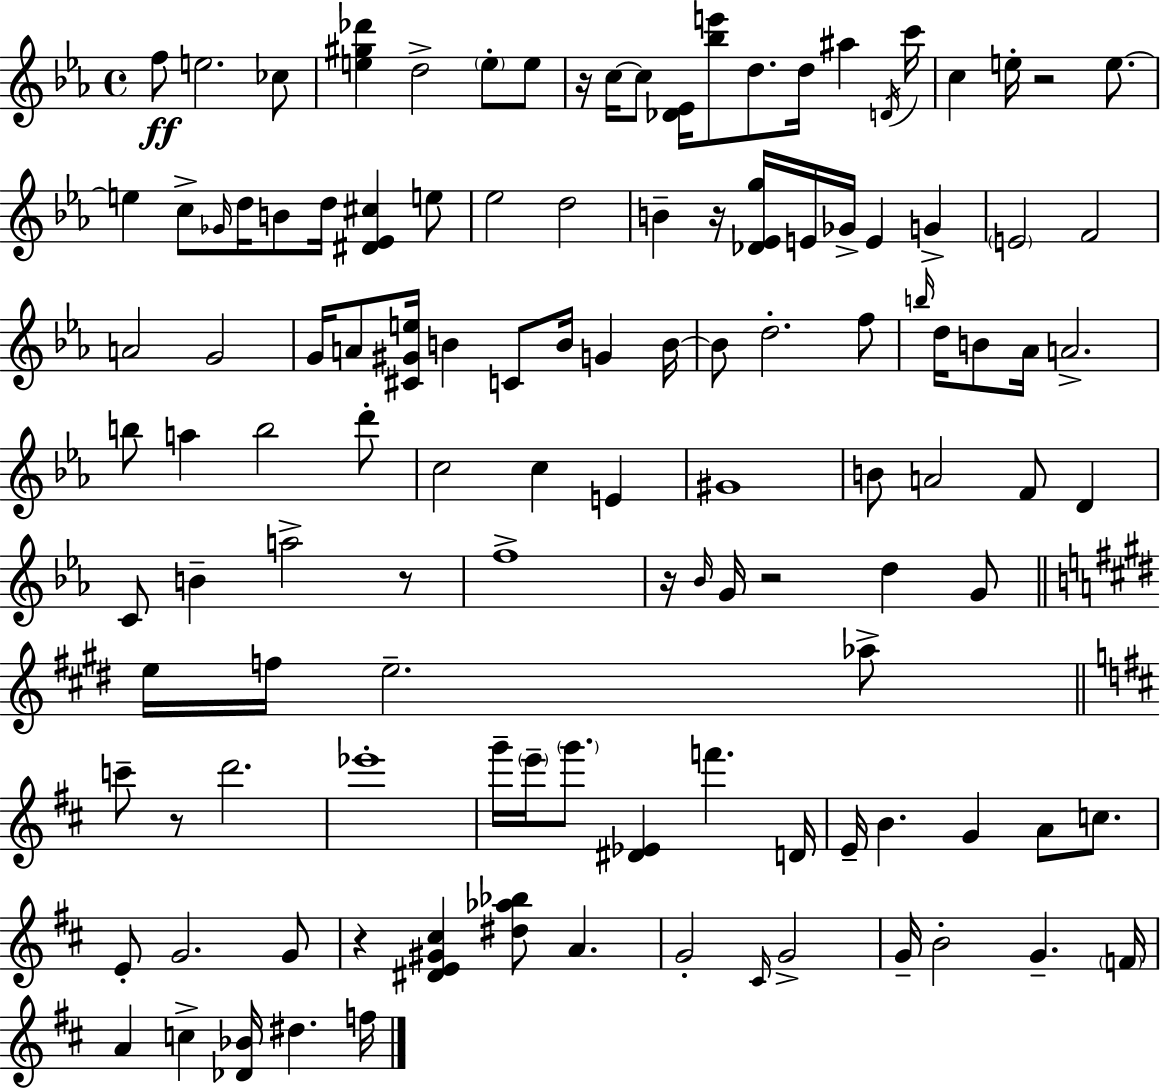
X:1
T:
M:C
L:1/8
K:Cm
!ff!f =e6 _c | [=e^g_d']2 !accent!=d4 .=e =e | z/2 c/2- c [_DE]/2 [b=e'] =d3/2 =d/2 ^a2 {/=D/2} c'/2 | c2 .=e/2 z4 =e3/2- |
=e2 !accent!c {_G/2} d/2 =B d/2 [^D_E^c]2 =e | e4 d4 | !tenuto!=B2 z/2 [_DEg]/2 =E/2 !accent!_G/2 =E2 !accent!=G2 | =E4 F4 |
=A4 G4 | G/2 =A [^C^G=e]/2 =B2 =C =B/2 =G2 =B/2- | =B .d6 f | {=b/2} d/2 =B A/2 !accent!=A6 |
=b =a2 =b4 .d' | c4 c2 =E2 | ^G8 | =B =A4 F D2 |
C !tenuto!=B2 !accent!=a4 z | !accent!f8 | z/2 {B/2} G/2 z4 d2 G ||
K:E
e/2 =f/2 !tenuto!e6 !accent!_a ||
K:D
!tenuto!=c' z d'6 | ._e'8 | !tenuto!g'/2 !tenuto!e'/2 g'3/2 [^D_E]2 =f'3 =D/2 | !tenuto!E/2 B3 G2 A =c3/2 |
.E G6 G | z2 [^DE^Gc]2 [^d_a_b] =A3 | .G4 {C/2} !accent!G4 | !tenuto!G/2 .B4 !tenuto!G3 =F/2 |
A2 !accent!=c2 [_D_B]/2 ^d3 =f/2 |]